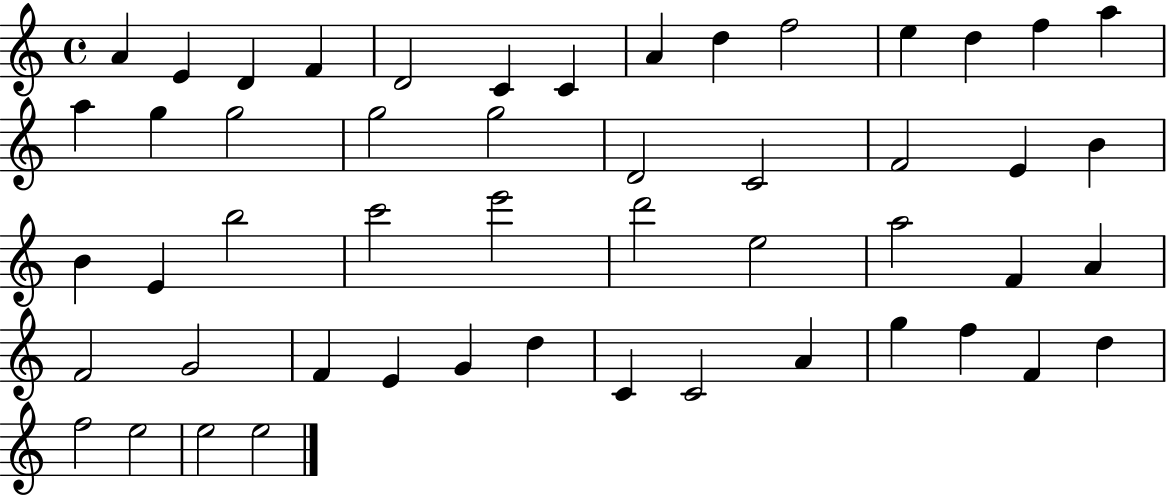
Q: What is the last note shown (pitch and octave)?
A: E5